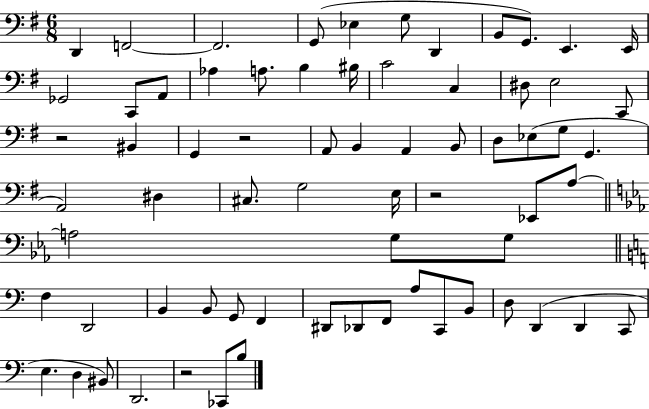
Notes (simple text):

D2/q F2/h F2/h. G2/e Eb3/q G3/e D2/q B2/e G2/e. E2/q. E2/s Gb2/h C2/e A2/e Ab3/q A3/e. B3/q B#3/s C4/h C3/q D#3/e E3/h C2/e R/h B#2/q G2/q R/h A2/e B2/q A2/q B2/e D3/e Eb3/e G3/e G2/q. A2/h D#3/q C#3/e. G3/h E3/s R/h Eb2/e A3/e A3/h G3/e G3/e F3/q D2/h B2/q B2/e G2/e F2/q D#2/e Db2/e F2/e A3/e C2/e B2/e D3/e D2/q D2/q C2/e E3/q. D3/q B#2/e D2/h. R/h Cb2/e B3/e